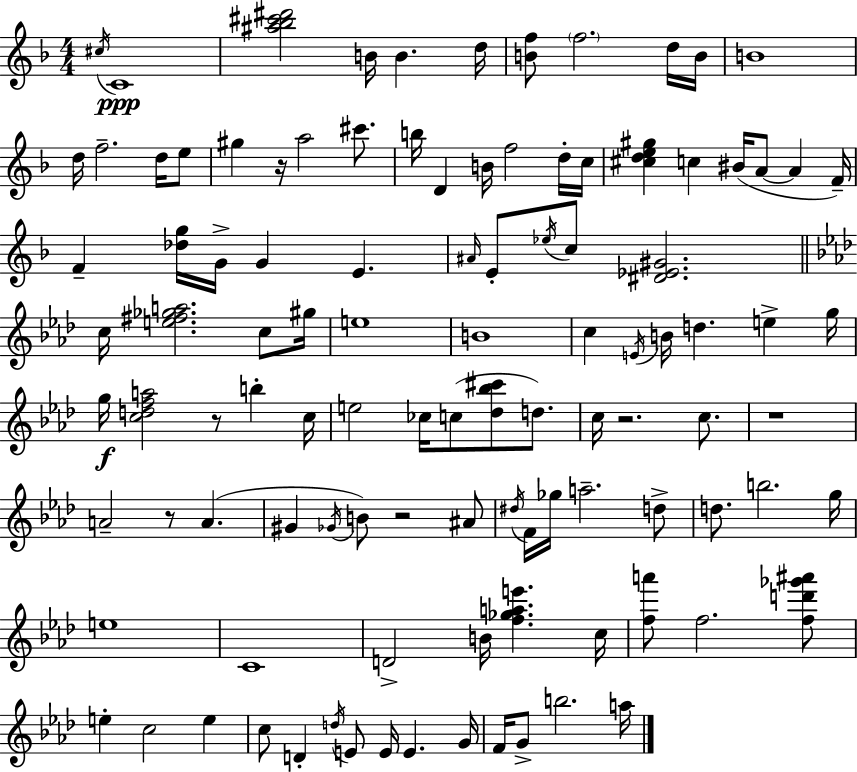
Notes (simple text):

{C#5/s} C4/w [A#5,Bb5,C#6,D#6]/h B4/s B4/q. D5/s [B4,F5]/e F5/h. D5/s B4/s B4/w D5/s F5/h. D5/s E5/e G#5/q R/s A5/h C#6/e. B5/s D4/q B4/s F5/h D5/s C5/s [C#5,D5,E5,G#5]/q C5/q B#4/s A4/e A4/q F4/s F4/q [Db5,G5]/s G4/s G4/q E4/q. {A#4/s} E4/e {Eb5/s} C5/e [D#4,Eb4,G#4]/h. C5/s [E5,F#5,Gb5,A5]/h. C5/e G#5/s E5/w B4/w C5/q {E4/s} B4/s D5/q. E5/q G5/s G5/s [C5,D5,F5,A5]/h R/e B5/q C5/s E5/h Cb5/s C5/e [Db5,Bb5,C#6]/e D5/e. C5/s R/h. C5/e. R/w A4/h R/e A4/q. G#4/q {Gb4/s} B4/e R/h A#4/e {D#5/s} F4/s Gb5/s A5/h. D5/e D5/e. B5/h. G5/s E5/w C4/w D4/h B4/s [F5,Gb5,A5,E6]/q. C5/s [F5,A6]/e F5/h. [F5,D6,Gb6,A#6]/e E5/q C5/h E5/q C5/e D4/q {D5/s} E4/e E4/s E4/q. G4/s F4/s G4/e B5/h. A5/s